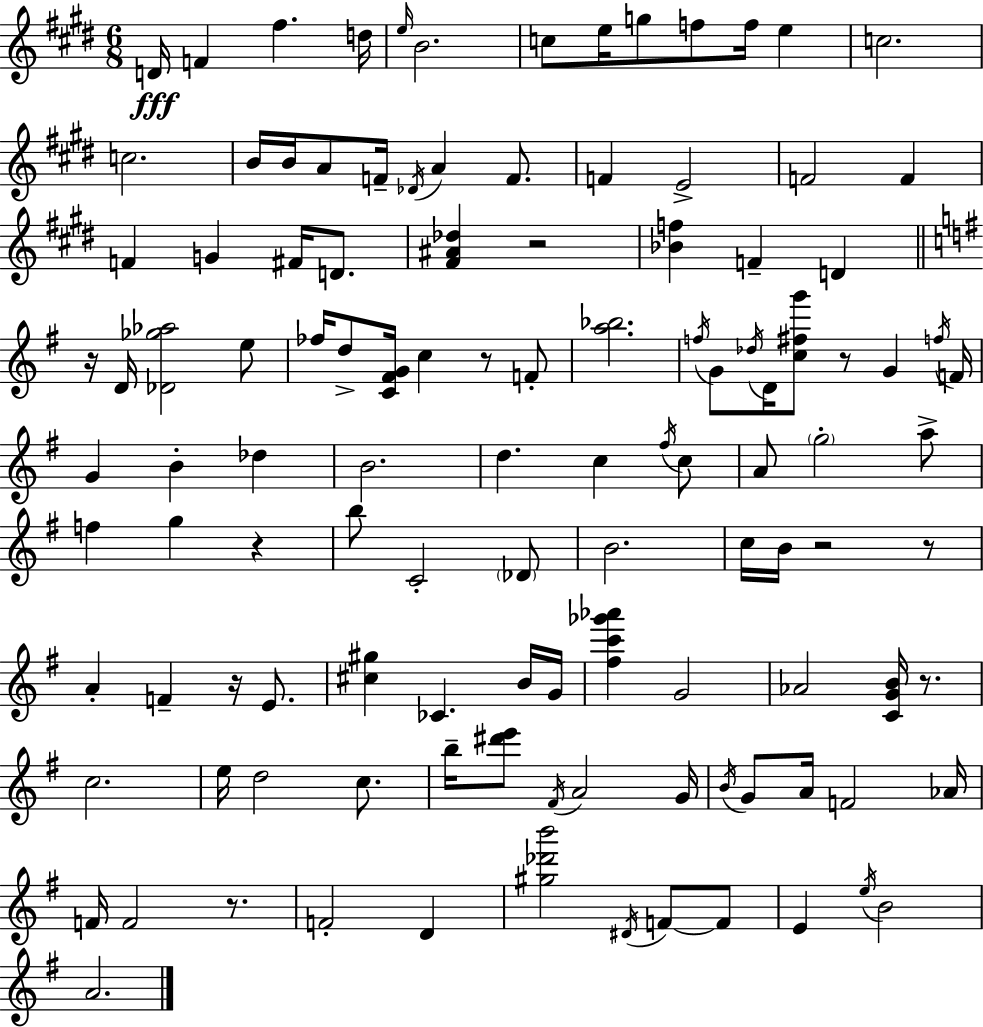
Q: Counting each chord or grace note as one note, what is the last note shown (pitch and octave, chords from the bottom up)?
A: A4